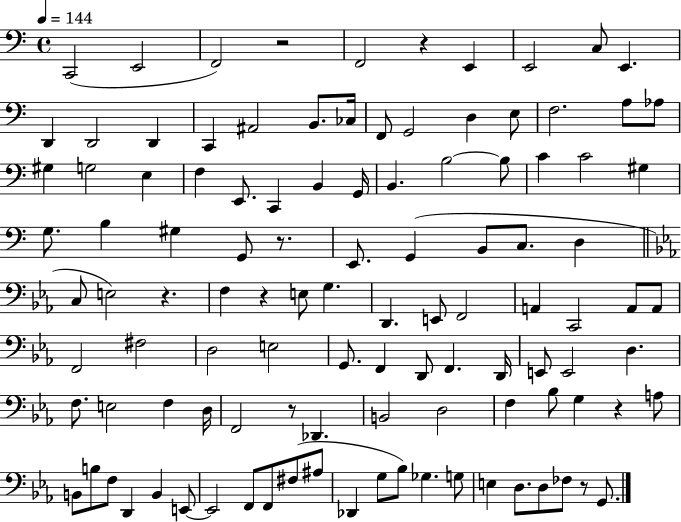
X:1
T:
M:C
L:1/8
Q:1/4=144
K:C clef=bass
(C,,4 E,,4 | F,,4) z4 | F,,4 z2 E,,2 | E,,4 C, E,,3 |
D,,2 D,,4 D,,2 | C,,2 ^A,,4 B,,3/2 _C,/2 | F,, G,,4 D,2 E, | F,6 A, _A, |
^G,2 =G,4 E,2 | F,2 E,,3/2 C,,2 B,,2 G,,/2 | B,,3 B,4- B, | C2 C4 ^G,2 |
G,3/2 B,2 ^G,2 =G,, z3/2 | E,,3/2 (G,,2 B,, C,3/2 D,2 ||
K:Eb clef=bass
C, =E,4) z3 | F,2 z2 =E, G,3 | D,,3 =E,, F,,4 | =A,,2 C,,4 =A,, =A,, |
F,,4 ^F,4 | D,4 =E,4 | G,,3/2 F,,2 D,, F,,3 D,,/2 | =E,, =E,,4 D,3 |
F,3/2 =E,4 F,2 D,/2 | F,,4 z _D,,3 | =B,,4 D,4 | F,2 B, G,2 z2 =A, |
=B,, =B, F, D,,2 =B,,2 =E,,- | =E,,4 F,, F,, (^F, ^A, | _D,,2 G, B,) _G,3 =G, | =E,2 D,3/2 D, _F, z G,,3/2 |]